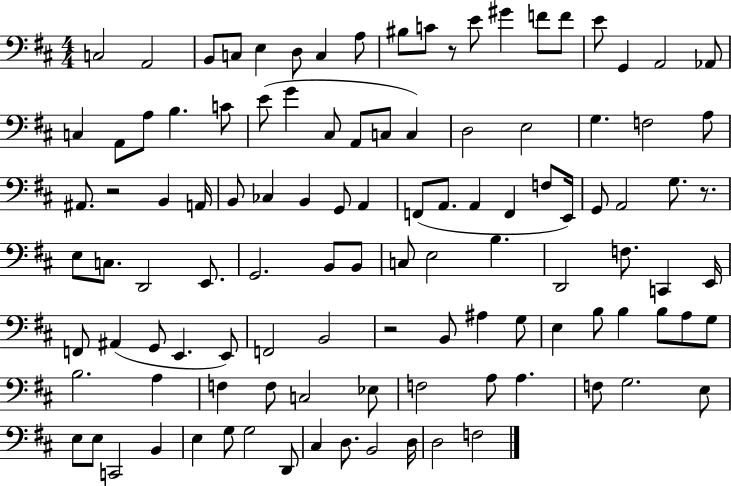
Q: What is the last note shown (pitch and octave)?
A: F3